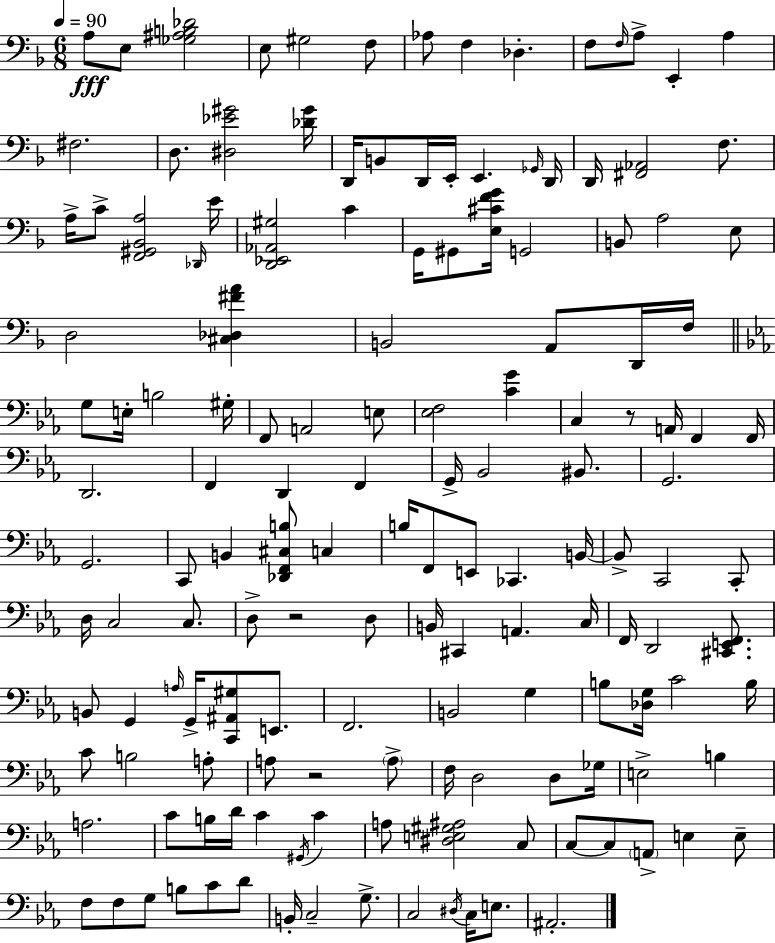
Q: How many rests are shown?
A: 3